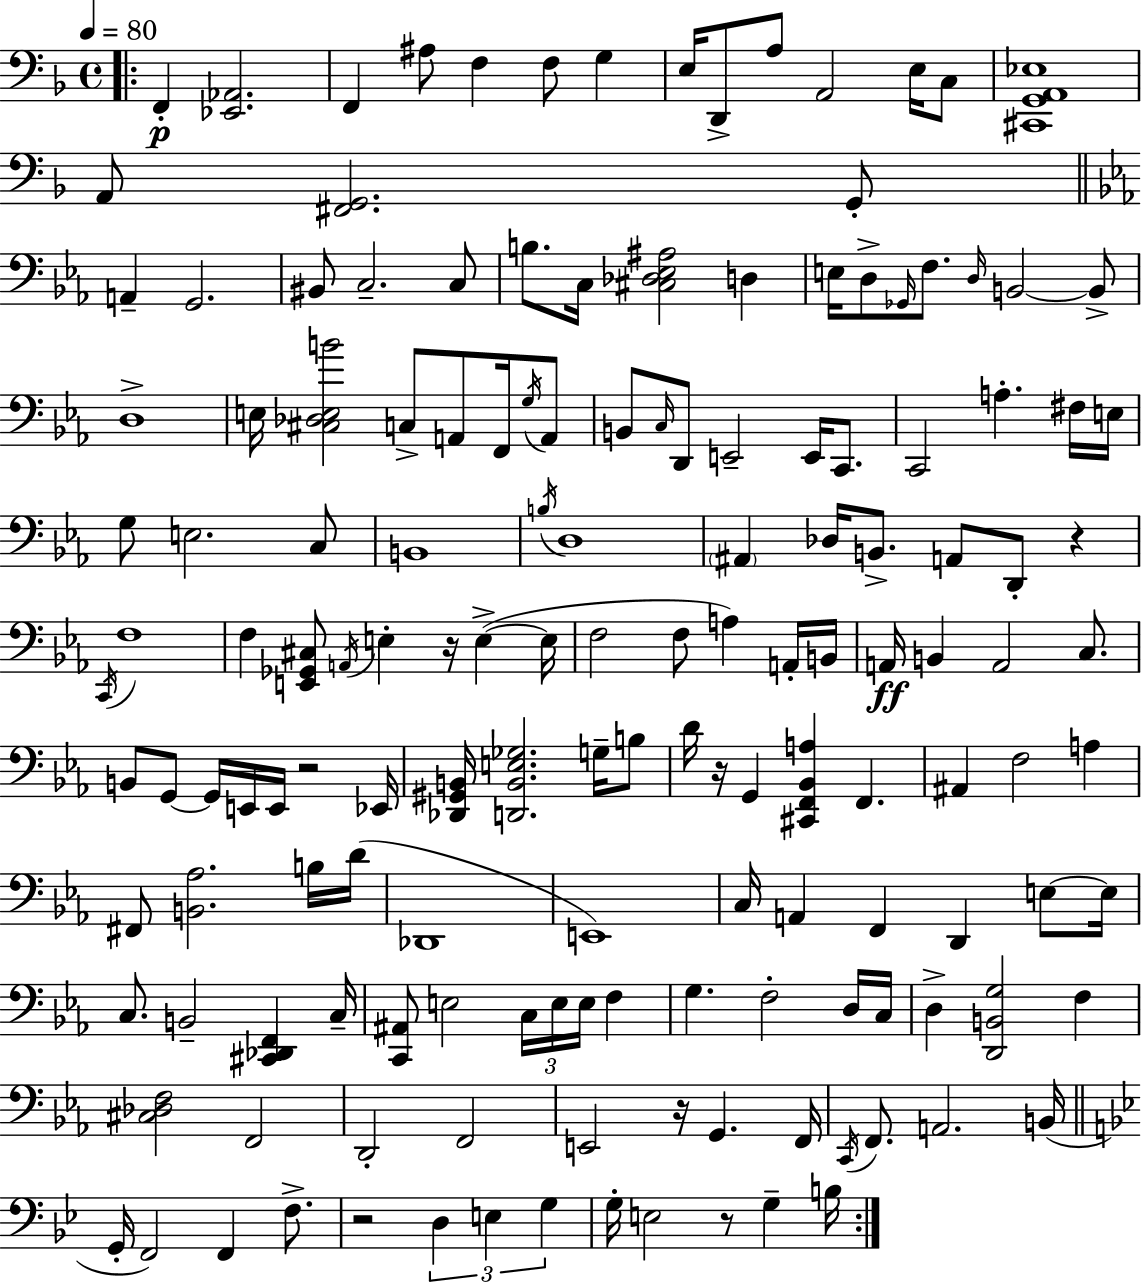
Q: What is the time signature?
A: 4/4